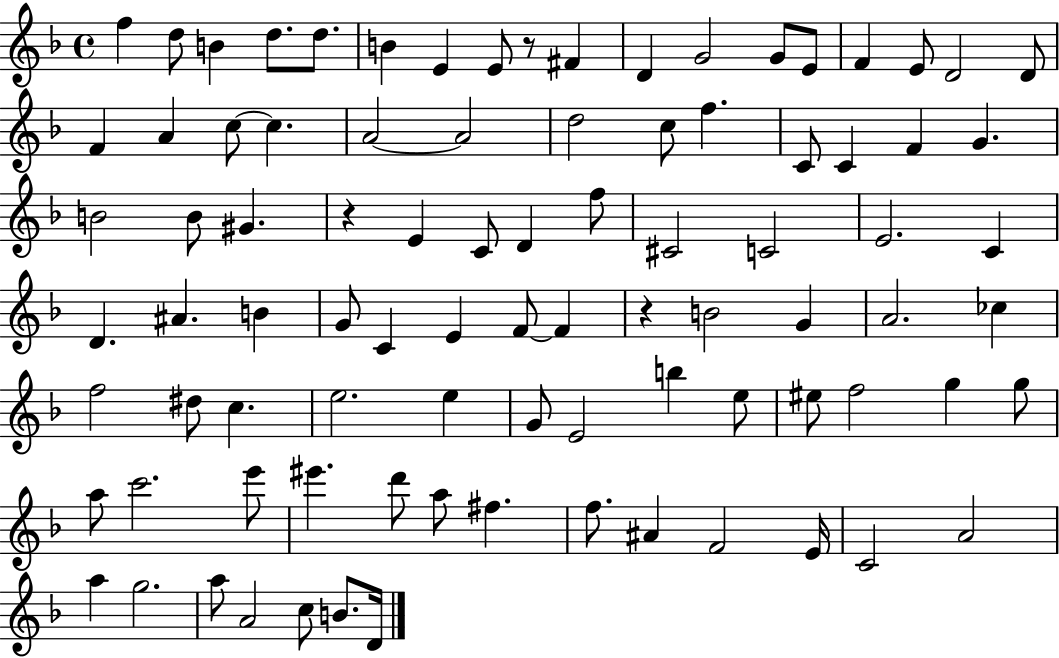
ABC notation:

X:1
T:
M:C
L:1/8
K:F
f2 d =B2 d3/2 d3/2 | =B2 E2 E z ^F2 | D2 G4 G E | F2 E D4 D |
F2 A2 c- c3 | A4- A4 | d4 c f3 | C C2 F2 G3 |
=B4 =B ^G3 | z2 E2 C D2 f | ^C4 =C4 | E6 C2 |
D3 ^A3 =B2 | G C2 E2 F- F2 | z2 =B4 G2 | A6 _c2 |
f4 ^d c3 | e6 e2 | G E4 =b2 e | ^e f4 g2 g |
a c'6 e' | ^e'3 d' a ^f3 | f3/2 ^A2 F4 E/2 | C4 A4 |
a2 g6 | a A4 c =B3/2 D/2 |]